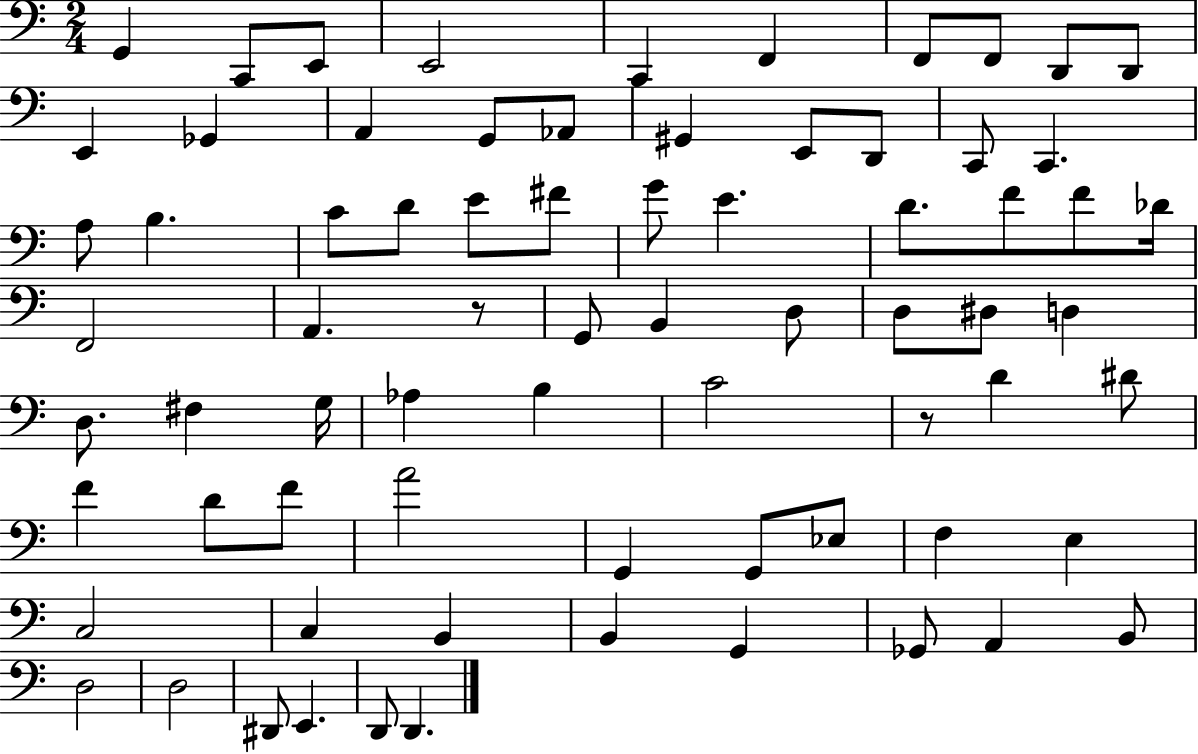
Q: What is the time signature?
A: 2/4